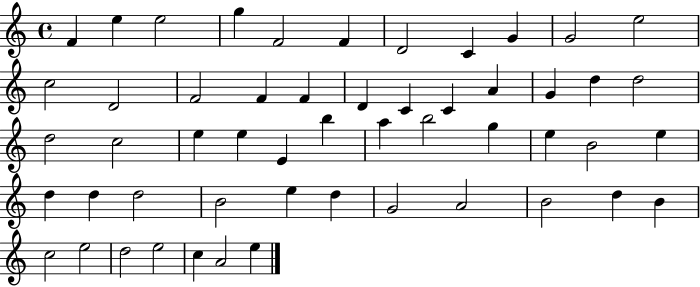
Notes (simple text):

F4/q E5/q E5/h G5/q F4/h F4/q D4/h C4/q G4/q G4/h E5/h C5/h D4/h F4/h F4/q F4/q D4/q C4/q C4/q A4/q G4/q D5/q D5/h D5/h C5/h E5/q E5/q E4/q B5/q A5/q B5/h G5/q E5/q B4/h E5/q D5/q D5/q D5/h B4/h E5/q D5/q G4/h A4/h B4/h D5/q B4/q C5/h E5/h D5/h E5/h C5/q A4/h E5/q